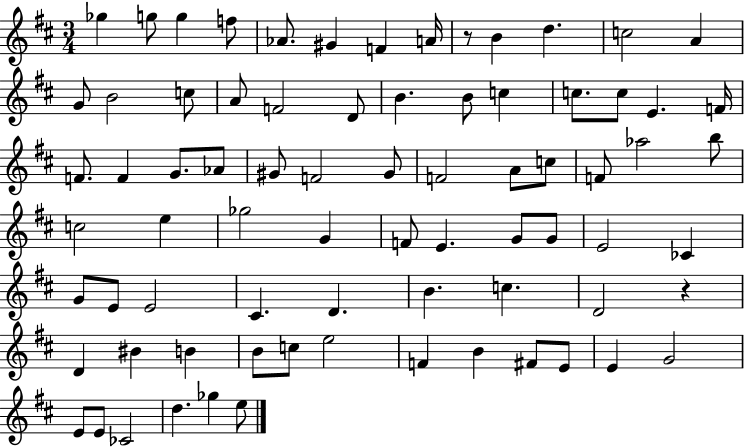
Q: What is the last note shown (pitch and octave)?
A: E5